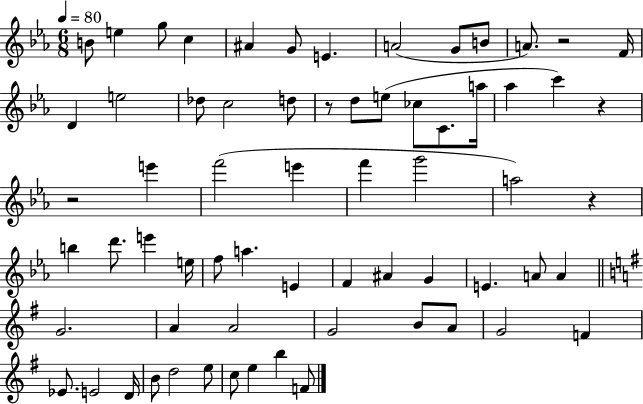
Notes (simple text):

B4/e E5/q G5/e C5/q A#4/q G4/e E4/q. A4/h G4/e B4/e A4/e. R/h F4/s D4/q E5/h Db5/e C5/h D5/e R/e D5/e E5/e Cb5/e C4/e. A5/s Ab5/q C6/q R/q R/h E6/q F6/h E6/q F6/q G6/h A5/h R/q B5/q D6/e. E6/q E5/s F5/e A5/q. E4/q F4/q A#4/q G4/q E4/q. A4/e A4/q G4/h. A4/q A4/h G4/h B4/e A4/e G4/h F4/q Eb4/e. E4/h D4/s B4/e D5/h E5/e C5/e E5/q B5/q F4/e